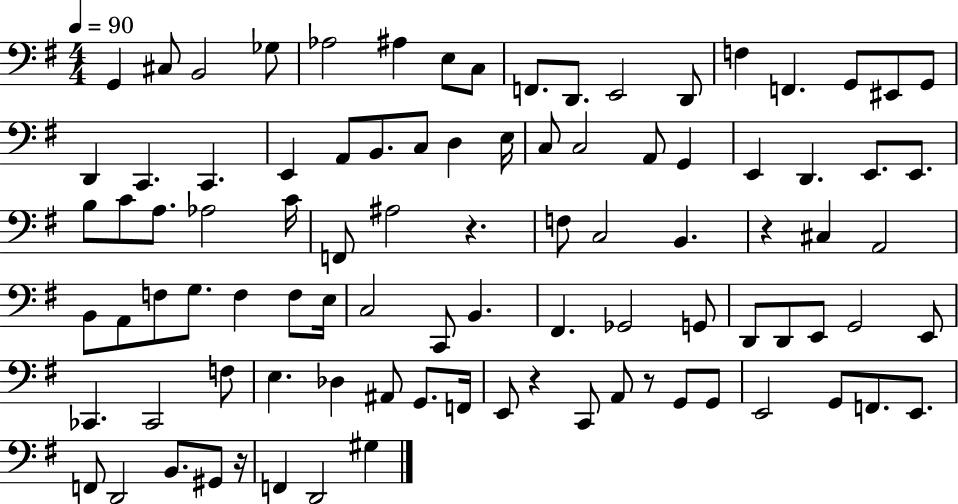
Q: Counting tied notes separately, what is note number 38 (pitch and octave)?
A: Ab3